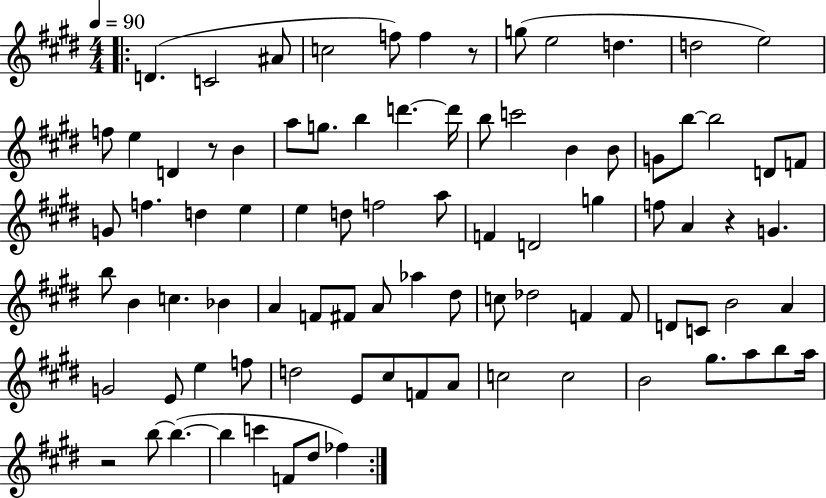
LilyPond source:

{
  \clef treble
  \numericTimeSignature
  \time 4/4
  \key e \major
  \tempo 4 = 90
  \repeat volta 2 { \bar ".|:" d'4.( c'2 ais'8 | c''2 f''8) f''4 r8 | g''8( e''2 d''4. | d''2 e''2) | \break f''8 e''4 d'4 r8 b'4 | a''8 g''8. b''4 d'''4.~ d'''16 | b''8 c'''2 b'4 b'8 | g'8 b''8~ b''2 d'8 f'8 | \break g'8 f''4. d''4 e''4 | e''4 d''8 f''2 a''8 | f'4 d'2 g''4 | f''8 a'4 r4 g'4. | \break b''8 b'4 c''4. bes'4 | a'4 f'8 fis'8 a'8 aes''4 dis''8 | c''8 des''2 f'4 f'8 | d'8 c'8 b'2 a'4 | \break g'2 e'8 e''4 f''8 | d''2 e'8 cis''8 f'8 a'8 | c''2 c''2 | b'2 gis''8. a''8 b''8 a''16 | \break r2 b''8~ b''4.~( | b''4 c'''4 f'8 dis''8 fes''4) | }
}